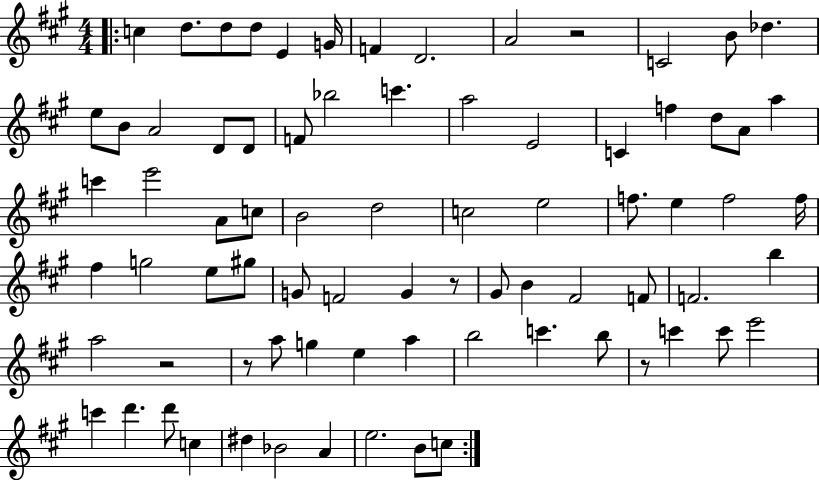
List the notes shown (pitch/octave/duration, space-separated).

C5/q D5/e. D5/e D5/e E4/q G4/s F4/q D4/h. A4/h R/h C4/h B4/e Db5/q. E5/e B4/e A4/h D4/e D4/e F4/e Bb5/h C6/q. A5/h E4/h C4/q F5/q D5/e A4/e A5/q C6/q E6/h A4/e C5/e B4/h D5/h C5/h E5/h F5/e. E5/q F5/h F5/s F#5/q G5/h E5/e G#5/e G4/e F4/h G4/q R/e G#4/e B4/q F#4/h F4/e F4/h. B5/q A5/h R/h R/e A5/e G5/q E5/q A5/q B5/h C6/q. B5/e R/e C6/q C6/e E6/h C6/q D6/q. D6/e C5/q D#5/q Bb4/h A4/q E5/h. B4/e C5/e